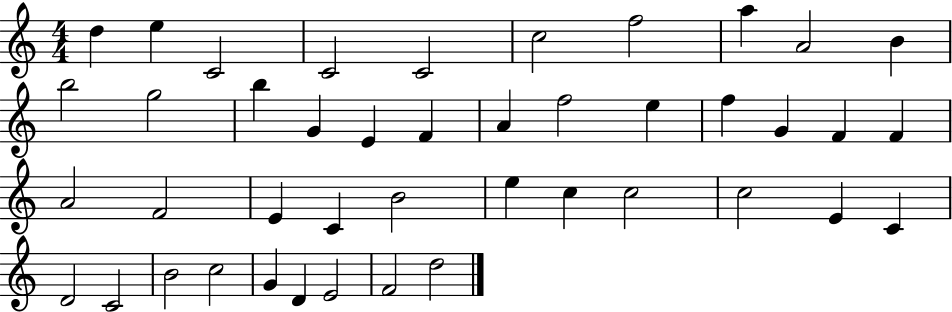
X:1
T:
M:4/4
L:1/8
K:C
d2 e2 C4 | C4 C4 | c4 f4 | a2 A4 B2 |
b4 g4 | b2 G2 E2 F2 | A2 f4 e2 | f2 G2 F2 F2 |
A4 F4 | E2 C2 B4 | e2 c2 c4 | c4 E2 C2 |
D4 C4 | B4 c4 | G2 D2 E4 | F4 d4 |]